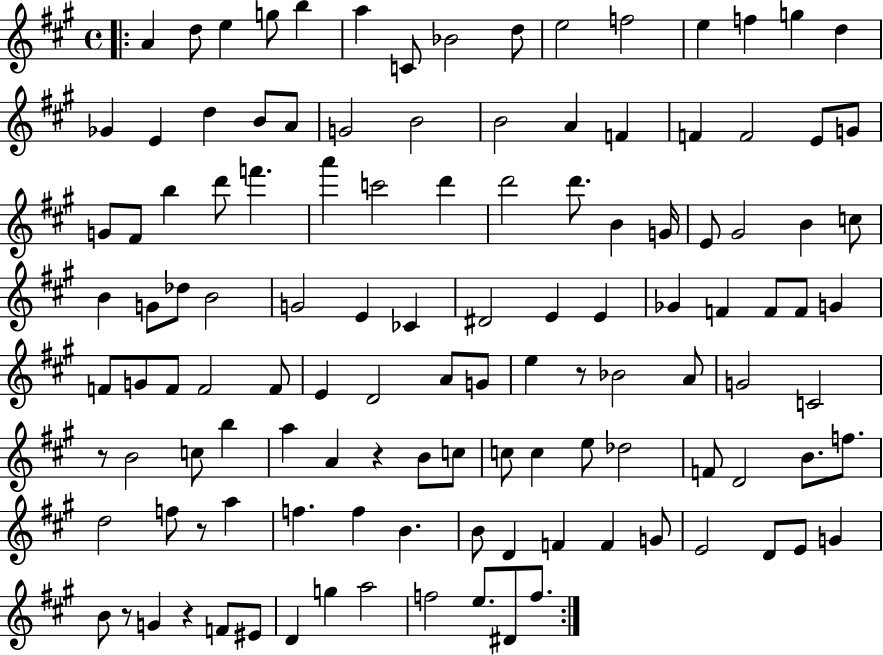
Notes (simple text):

A4/q D5/e E5/q G5/e B5/q A5/q C4/e Bb4/h D5/e E5/h F5/h E5/q F5/q G5/q D5/q Gb4/q E4/q D5/q B4/e A4/e G4/h B4/h B4/h A4/q F4/q F4/q F4/h E4/e G4/e G4/e F#4/e B5/q D6/e F6/q. A6/q C6/h D6/q D6/h D6/e. B4/q G4/s E4/e G#4/h B4/q C5/e B4/q G4/e Db5/e B4/h G4/h E4/q Cb4/q D#4/h E4/q E4/q Gb4/q F4/q F4/e F4/e G4/q F4/e G4/e F4/e F4/h F4/e E4/q D4/h A4/e G4/e E5/q R/e Bb4/h A4/e G4/h C4/h R/e B4/h C5/e B5/q A5/q A4/q R/q B4/e C5/e C5/e C5/q E5/e Db5/h F4/e D4/h B4/e. F5/e. D5/h F5/e R/e A5/q F5/q. F5/q B4/q. B4/e D4/q F4/q F4/q G4/e E4/h D4/e E4/e G4/q B4/e R/e G4/q R/q F4/e E#4/e D4/q G5/q A5/h F5/h E5/e. D#4/e F5/e.